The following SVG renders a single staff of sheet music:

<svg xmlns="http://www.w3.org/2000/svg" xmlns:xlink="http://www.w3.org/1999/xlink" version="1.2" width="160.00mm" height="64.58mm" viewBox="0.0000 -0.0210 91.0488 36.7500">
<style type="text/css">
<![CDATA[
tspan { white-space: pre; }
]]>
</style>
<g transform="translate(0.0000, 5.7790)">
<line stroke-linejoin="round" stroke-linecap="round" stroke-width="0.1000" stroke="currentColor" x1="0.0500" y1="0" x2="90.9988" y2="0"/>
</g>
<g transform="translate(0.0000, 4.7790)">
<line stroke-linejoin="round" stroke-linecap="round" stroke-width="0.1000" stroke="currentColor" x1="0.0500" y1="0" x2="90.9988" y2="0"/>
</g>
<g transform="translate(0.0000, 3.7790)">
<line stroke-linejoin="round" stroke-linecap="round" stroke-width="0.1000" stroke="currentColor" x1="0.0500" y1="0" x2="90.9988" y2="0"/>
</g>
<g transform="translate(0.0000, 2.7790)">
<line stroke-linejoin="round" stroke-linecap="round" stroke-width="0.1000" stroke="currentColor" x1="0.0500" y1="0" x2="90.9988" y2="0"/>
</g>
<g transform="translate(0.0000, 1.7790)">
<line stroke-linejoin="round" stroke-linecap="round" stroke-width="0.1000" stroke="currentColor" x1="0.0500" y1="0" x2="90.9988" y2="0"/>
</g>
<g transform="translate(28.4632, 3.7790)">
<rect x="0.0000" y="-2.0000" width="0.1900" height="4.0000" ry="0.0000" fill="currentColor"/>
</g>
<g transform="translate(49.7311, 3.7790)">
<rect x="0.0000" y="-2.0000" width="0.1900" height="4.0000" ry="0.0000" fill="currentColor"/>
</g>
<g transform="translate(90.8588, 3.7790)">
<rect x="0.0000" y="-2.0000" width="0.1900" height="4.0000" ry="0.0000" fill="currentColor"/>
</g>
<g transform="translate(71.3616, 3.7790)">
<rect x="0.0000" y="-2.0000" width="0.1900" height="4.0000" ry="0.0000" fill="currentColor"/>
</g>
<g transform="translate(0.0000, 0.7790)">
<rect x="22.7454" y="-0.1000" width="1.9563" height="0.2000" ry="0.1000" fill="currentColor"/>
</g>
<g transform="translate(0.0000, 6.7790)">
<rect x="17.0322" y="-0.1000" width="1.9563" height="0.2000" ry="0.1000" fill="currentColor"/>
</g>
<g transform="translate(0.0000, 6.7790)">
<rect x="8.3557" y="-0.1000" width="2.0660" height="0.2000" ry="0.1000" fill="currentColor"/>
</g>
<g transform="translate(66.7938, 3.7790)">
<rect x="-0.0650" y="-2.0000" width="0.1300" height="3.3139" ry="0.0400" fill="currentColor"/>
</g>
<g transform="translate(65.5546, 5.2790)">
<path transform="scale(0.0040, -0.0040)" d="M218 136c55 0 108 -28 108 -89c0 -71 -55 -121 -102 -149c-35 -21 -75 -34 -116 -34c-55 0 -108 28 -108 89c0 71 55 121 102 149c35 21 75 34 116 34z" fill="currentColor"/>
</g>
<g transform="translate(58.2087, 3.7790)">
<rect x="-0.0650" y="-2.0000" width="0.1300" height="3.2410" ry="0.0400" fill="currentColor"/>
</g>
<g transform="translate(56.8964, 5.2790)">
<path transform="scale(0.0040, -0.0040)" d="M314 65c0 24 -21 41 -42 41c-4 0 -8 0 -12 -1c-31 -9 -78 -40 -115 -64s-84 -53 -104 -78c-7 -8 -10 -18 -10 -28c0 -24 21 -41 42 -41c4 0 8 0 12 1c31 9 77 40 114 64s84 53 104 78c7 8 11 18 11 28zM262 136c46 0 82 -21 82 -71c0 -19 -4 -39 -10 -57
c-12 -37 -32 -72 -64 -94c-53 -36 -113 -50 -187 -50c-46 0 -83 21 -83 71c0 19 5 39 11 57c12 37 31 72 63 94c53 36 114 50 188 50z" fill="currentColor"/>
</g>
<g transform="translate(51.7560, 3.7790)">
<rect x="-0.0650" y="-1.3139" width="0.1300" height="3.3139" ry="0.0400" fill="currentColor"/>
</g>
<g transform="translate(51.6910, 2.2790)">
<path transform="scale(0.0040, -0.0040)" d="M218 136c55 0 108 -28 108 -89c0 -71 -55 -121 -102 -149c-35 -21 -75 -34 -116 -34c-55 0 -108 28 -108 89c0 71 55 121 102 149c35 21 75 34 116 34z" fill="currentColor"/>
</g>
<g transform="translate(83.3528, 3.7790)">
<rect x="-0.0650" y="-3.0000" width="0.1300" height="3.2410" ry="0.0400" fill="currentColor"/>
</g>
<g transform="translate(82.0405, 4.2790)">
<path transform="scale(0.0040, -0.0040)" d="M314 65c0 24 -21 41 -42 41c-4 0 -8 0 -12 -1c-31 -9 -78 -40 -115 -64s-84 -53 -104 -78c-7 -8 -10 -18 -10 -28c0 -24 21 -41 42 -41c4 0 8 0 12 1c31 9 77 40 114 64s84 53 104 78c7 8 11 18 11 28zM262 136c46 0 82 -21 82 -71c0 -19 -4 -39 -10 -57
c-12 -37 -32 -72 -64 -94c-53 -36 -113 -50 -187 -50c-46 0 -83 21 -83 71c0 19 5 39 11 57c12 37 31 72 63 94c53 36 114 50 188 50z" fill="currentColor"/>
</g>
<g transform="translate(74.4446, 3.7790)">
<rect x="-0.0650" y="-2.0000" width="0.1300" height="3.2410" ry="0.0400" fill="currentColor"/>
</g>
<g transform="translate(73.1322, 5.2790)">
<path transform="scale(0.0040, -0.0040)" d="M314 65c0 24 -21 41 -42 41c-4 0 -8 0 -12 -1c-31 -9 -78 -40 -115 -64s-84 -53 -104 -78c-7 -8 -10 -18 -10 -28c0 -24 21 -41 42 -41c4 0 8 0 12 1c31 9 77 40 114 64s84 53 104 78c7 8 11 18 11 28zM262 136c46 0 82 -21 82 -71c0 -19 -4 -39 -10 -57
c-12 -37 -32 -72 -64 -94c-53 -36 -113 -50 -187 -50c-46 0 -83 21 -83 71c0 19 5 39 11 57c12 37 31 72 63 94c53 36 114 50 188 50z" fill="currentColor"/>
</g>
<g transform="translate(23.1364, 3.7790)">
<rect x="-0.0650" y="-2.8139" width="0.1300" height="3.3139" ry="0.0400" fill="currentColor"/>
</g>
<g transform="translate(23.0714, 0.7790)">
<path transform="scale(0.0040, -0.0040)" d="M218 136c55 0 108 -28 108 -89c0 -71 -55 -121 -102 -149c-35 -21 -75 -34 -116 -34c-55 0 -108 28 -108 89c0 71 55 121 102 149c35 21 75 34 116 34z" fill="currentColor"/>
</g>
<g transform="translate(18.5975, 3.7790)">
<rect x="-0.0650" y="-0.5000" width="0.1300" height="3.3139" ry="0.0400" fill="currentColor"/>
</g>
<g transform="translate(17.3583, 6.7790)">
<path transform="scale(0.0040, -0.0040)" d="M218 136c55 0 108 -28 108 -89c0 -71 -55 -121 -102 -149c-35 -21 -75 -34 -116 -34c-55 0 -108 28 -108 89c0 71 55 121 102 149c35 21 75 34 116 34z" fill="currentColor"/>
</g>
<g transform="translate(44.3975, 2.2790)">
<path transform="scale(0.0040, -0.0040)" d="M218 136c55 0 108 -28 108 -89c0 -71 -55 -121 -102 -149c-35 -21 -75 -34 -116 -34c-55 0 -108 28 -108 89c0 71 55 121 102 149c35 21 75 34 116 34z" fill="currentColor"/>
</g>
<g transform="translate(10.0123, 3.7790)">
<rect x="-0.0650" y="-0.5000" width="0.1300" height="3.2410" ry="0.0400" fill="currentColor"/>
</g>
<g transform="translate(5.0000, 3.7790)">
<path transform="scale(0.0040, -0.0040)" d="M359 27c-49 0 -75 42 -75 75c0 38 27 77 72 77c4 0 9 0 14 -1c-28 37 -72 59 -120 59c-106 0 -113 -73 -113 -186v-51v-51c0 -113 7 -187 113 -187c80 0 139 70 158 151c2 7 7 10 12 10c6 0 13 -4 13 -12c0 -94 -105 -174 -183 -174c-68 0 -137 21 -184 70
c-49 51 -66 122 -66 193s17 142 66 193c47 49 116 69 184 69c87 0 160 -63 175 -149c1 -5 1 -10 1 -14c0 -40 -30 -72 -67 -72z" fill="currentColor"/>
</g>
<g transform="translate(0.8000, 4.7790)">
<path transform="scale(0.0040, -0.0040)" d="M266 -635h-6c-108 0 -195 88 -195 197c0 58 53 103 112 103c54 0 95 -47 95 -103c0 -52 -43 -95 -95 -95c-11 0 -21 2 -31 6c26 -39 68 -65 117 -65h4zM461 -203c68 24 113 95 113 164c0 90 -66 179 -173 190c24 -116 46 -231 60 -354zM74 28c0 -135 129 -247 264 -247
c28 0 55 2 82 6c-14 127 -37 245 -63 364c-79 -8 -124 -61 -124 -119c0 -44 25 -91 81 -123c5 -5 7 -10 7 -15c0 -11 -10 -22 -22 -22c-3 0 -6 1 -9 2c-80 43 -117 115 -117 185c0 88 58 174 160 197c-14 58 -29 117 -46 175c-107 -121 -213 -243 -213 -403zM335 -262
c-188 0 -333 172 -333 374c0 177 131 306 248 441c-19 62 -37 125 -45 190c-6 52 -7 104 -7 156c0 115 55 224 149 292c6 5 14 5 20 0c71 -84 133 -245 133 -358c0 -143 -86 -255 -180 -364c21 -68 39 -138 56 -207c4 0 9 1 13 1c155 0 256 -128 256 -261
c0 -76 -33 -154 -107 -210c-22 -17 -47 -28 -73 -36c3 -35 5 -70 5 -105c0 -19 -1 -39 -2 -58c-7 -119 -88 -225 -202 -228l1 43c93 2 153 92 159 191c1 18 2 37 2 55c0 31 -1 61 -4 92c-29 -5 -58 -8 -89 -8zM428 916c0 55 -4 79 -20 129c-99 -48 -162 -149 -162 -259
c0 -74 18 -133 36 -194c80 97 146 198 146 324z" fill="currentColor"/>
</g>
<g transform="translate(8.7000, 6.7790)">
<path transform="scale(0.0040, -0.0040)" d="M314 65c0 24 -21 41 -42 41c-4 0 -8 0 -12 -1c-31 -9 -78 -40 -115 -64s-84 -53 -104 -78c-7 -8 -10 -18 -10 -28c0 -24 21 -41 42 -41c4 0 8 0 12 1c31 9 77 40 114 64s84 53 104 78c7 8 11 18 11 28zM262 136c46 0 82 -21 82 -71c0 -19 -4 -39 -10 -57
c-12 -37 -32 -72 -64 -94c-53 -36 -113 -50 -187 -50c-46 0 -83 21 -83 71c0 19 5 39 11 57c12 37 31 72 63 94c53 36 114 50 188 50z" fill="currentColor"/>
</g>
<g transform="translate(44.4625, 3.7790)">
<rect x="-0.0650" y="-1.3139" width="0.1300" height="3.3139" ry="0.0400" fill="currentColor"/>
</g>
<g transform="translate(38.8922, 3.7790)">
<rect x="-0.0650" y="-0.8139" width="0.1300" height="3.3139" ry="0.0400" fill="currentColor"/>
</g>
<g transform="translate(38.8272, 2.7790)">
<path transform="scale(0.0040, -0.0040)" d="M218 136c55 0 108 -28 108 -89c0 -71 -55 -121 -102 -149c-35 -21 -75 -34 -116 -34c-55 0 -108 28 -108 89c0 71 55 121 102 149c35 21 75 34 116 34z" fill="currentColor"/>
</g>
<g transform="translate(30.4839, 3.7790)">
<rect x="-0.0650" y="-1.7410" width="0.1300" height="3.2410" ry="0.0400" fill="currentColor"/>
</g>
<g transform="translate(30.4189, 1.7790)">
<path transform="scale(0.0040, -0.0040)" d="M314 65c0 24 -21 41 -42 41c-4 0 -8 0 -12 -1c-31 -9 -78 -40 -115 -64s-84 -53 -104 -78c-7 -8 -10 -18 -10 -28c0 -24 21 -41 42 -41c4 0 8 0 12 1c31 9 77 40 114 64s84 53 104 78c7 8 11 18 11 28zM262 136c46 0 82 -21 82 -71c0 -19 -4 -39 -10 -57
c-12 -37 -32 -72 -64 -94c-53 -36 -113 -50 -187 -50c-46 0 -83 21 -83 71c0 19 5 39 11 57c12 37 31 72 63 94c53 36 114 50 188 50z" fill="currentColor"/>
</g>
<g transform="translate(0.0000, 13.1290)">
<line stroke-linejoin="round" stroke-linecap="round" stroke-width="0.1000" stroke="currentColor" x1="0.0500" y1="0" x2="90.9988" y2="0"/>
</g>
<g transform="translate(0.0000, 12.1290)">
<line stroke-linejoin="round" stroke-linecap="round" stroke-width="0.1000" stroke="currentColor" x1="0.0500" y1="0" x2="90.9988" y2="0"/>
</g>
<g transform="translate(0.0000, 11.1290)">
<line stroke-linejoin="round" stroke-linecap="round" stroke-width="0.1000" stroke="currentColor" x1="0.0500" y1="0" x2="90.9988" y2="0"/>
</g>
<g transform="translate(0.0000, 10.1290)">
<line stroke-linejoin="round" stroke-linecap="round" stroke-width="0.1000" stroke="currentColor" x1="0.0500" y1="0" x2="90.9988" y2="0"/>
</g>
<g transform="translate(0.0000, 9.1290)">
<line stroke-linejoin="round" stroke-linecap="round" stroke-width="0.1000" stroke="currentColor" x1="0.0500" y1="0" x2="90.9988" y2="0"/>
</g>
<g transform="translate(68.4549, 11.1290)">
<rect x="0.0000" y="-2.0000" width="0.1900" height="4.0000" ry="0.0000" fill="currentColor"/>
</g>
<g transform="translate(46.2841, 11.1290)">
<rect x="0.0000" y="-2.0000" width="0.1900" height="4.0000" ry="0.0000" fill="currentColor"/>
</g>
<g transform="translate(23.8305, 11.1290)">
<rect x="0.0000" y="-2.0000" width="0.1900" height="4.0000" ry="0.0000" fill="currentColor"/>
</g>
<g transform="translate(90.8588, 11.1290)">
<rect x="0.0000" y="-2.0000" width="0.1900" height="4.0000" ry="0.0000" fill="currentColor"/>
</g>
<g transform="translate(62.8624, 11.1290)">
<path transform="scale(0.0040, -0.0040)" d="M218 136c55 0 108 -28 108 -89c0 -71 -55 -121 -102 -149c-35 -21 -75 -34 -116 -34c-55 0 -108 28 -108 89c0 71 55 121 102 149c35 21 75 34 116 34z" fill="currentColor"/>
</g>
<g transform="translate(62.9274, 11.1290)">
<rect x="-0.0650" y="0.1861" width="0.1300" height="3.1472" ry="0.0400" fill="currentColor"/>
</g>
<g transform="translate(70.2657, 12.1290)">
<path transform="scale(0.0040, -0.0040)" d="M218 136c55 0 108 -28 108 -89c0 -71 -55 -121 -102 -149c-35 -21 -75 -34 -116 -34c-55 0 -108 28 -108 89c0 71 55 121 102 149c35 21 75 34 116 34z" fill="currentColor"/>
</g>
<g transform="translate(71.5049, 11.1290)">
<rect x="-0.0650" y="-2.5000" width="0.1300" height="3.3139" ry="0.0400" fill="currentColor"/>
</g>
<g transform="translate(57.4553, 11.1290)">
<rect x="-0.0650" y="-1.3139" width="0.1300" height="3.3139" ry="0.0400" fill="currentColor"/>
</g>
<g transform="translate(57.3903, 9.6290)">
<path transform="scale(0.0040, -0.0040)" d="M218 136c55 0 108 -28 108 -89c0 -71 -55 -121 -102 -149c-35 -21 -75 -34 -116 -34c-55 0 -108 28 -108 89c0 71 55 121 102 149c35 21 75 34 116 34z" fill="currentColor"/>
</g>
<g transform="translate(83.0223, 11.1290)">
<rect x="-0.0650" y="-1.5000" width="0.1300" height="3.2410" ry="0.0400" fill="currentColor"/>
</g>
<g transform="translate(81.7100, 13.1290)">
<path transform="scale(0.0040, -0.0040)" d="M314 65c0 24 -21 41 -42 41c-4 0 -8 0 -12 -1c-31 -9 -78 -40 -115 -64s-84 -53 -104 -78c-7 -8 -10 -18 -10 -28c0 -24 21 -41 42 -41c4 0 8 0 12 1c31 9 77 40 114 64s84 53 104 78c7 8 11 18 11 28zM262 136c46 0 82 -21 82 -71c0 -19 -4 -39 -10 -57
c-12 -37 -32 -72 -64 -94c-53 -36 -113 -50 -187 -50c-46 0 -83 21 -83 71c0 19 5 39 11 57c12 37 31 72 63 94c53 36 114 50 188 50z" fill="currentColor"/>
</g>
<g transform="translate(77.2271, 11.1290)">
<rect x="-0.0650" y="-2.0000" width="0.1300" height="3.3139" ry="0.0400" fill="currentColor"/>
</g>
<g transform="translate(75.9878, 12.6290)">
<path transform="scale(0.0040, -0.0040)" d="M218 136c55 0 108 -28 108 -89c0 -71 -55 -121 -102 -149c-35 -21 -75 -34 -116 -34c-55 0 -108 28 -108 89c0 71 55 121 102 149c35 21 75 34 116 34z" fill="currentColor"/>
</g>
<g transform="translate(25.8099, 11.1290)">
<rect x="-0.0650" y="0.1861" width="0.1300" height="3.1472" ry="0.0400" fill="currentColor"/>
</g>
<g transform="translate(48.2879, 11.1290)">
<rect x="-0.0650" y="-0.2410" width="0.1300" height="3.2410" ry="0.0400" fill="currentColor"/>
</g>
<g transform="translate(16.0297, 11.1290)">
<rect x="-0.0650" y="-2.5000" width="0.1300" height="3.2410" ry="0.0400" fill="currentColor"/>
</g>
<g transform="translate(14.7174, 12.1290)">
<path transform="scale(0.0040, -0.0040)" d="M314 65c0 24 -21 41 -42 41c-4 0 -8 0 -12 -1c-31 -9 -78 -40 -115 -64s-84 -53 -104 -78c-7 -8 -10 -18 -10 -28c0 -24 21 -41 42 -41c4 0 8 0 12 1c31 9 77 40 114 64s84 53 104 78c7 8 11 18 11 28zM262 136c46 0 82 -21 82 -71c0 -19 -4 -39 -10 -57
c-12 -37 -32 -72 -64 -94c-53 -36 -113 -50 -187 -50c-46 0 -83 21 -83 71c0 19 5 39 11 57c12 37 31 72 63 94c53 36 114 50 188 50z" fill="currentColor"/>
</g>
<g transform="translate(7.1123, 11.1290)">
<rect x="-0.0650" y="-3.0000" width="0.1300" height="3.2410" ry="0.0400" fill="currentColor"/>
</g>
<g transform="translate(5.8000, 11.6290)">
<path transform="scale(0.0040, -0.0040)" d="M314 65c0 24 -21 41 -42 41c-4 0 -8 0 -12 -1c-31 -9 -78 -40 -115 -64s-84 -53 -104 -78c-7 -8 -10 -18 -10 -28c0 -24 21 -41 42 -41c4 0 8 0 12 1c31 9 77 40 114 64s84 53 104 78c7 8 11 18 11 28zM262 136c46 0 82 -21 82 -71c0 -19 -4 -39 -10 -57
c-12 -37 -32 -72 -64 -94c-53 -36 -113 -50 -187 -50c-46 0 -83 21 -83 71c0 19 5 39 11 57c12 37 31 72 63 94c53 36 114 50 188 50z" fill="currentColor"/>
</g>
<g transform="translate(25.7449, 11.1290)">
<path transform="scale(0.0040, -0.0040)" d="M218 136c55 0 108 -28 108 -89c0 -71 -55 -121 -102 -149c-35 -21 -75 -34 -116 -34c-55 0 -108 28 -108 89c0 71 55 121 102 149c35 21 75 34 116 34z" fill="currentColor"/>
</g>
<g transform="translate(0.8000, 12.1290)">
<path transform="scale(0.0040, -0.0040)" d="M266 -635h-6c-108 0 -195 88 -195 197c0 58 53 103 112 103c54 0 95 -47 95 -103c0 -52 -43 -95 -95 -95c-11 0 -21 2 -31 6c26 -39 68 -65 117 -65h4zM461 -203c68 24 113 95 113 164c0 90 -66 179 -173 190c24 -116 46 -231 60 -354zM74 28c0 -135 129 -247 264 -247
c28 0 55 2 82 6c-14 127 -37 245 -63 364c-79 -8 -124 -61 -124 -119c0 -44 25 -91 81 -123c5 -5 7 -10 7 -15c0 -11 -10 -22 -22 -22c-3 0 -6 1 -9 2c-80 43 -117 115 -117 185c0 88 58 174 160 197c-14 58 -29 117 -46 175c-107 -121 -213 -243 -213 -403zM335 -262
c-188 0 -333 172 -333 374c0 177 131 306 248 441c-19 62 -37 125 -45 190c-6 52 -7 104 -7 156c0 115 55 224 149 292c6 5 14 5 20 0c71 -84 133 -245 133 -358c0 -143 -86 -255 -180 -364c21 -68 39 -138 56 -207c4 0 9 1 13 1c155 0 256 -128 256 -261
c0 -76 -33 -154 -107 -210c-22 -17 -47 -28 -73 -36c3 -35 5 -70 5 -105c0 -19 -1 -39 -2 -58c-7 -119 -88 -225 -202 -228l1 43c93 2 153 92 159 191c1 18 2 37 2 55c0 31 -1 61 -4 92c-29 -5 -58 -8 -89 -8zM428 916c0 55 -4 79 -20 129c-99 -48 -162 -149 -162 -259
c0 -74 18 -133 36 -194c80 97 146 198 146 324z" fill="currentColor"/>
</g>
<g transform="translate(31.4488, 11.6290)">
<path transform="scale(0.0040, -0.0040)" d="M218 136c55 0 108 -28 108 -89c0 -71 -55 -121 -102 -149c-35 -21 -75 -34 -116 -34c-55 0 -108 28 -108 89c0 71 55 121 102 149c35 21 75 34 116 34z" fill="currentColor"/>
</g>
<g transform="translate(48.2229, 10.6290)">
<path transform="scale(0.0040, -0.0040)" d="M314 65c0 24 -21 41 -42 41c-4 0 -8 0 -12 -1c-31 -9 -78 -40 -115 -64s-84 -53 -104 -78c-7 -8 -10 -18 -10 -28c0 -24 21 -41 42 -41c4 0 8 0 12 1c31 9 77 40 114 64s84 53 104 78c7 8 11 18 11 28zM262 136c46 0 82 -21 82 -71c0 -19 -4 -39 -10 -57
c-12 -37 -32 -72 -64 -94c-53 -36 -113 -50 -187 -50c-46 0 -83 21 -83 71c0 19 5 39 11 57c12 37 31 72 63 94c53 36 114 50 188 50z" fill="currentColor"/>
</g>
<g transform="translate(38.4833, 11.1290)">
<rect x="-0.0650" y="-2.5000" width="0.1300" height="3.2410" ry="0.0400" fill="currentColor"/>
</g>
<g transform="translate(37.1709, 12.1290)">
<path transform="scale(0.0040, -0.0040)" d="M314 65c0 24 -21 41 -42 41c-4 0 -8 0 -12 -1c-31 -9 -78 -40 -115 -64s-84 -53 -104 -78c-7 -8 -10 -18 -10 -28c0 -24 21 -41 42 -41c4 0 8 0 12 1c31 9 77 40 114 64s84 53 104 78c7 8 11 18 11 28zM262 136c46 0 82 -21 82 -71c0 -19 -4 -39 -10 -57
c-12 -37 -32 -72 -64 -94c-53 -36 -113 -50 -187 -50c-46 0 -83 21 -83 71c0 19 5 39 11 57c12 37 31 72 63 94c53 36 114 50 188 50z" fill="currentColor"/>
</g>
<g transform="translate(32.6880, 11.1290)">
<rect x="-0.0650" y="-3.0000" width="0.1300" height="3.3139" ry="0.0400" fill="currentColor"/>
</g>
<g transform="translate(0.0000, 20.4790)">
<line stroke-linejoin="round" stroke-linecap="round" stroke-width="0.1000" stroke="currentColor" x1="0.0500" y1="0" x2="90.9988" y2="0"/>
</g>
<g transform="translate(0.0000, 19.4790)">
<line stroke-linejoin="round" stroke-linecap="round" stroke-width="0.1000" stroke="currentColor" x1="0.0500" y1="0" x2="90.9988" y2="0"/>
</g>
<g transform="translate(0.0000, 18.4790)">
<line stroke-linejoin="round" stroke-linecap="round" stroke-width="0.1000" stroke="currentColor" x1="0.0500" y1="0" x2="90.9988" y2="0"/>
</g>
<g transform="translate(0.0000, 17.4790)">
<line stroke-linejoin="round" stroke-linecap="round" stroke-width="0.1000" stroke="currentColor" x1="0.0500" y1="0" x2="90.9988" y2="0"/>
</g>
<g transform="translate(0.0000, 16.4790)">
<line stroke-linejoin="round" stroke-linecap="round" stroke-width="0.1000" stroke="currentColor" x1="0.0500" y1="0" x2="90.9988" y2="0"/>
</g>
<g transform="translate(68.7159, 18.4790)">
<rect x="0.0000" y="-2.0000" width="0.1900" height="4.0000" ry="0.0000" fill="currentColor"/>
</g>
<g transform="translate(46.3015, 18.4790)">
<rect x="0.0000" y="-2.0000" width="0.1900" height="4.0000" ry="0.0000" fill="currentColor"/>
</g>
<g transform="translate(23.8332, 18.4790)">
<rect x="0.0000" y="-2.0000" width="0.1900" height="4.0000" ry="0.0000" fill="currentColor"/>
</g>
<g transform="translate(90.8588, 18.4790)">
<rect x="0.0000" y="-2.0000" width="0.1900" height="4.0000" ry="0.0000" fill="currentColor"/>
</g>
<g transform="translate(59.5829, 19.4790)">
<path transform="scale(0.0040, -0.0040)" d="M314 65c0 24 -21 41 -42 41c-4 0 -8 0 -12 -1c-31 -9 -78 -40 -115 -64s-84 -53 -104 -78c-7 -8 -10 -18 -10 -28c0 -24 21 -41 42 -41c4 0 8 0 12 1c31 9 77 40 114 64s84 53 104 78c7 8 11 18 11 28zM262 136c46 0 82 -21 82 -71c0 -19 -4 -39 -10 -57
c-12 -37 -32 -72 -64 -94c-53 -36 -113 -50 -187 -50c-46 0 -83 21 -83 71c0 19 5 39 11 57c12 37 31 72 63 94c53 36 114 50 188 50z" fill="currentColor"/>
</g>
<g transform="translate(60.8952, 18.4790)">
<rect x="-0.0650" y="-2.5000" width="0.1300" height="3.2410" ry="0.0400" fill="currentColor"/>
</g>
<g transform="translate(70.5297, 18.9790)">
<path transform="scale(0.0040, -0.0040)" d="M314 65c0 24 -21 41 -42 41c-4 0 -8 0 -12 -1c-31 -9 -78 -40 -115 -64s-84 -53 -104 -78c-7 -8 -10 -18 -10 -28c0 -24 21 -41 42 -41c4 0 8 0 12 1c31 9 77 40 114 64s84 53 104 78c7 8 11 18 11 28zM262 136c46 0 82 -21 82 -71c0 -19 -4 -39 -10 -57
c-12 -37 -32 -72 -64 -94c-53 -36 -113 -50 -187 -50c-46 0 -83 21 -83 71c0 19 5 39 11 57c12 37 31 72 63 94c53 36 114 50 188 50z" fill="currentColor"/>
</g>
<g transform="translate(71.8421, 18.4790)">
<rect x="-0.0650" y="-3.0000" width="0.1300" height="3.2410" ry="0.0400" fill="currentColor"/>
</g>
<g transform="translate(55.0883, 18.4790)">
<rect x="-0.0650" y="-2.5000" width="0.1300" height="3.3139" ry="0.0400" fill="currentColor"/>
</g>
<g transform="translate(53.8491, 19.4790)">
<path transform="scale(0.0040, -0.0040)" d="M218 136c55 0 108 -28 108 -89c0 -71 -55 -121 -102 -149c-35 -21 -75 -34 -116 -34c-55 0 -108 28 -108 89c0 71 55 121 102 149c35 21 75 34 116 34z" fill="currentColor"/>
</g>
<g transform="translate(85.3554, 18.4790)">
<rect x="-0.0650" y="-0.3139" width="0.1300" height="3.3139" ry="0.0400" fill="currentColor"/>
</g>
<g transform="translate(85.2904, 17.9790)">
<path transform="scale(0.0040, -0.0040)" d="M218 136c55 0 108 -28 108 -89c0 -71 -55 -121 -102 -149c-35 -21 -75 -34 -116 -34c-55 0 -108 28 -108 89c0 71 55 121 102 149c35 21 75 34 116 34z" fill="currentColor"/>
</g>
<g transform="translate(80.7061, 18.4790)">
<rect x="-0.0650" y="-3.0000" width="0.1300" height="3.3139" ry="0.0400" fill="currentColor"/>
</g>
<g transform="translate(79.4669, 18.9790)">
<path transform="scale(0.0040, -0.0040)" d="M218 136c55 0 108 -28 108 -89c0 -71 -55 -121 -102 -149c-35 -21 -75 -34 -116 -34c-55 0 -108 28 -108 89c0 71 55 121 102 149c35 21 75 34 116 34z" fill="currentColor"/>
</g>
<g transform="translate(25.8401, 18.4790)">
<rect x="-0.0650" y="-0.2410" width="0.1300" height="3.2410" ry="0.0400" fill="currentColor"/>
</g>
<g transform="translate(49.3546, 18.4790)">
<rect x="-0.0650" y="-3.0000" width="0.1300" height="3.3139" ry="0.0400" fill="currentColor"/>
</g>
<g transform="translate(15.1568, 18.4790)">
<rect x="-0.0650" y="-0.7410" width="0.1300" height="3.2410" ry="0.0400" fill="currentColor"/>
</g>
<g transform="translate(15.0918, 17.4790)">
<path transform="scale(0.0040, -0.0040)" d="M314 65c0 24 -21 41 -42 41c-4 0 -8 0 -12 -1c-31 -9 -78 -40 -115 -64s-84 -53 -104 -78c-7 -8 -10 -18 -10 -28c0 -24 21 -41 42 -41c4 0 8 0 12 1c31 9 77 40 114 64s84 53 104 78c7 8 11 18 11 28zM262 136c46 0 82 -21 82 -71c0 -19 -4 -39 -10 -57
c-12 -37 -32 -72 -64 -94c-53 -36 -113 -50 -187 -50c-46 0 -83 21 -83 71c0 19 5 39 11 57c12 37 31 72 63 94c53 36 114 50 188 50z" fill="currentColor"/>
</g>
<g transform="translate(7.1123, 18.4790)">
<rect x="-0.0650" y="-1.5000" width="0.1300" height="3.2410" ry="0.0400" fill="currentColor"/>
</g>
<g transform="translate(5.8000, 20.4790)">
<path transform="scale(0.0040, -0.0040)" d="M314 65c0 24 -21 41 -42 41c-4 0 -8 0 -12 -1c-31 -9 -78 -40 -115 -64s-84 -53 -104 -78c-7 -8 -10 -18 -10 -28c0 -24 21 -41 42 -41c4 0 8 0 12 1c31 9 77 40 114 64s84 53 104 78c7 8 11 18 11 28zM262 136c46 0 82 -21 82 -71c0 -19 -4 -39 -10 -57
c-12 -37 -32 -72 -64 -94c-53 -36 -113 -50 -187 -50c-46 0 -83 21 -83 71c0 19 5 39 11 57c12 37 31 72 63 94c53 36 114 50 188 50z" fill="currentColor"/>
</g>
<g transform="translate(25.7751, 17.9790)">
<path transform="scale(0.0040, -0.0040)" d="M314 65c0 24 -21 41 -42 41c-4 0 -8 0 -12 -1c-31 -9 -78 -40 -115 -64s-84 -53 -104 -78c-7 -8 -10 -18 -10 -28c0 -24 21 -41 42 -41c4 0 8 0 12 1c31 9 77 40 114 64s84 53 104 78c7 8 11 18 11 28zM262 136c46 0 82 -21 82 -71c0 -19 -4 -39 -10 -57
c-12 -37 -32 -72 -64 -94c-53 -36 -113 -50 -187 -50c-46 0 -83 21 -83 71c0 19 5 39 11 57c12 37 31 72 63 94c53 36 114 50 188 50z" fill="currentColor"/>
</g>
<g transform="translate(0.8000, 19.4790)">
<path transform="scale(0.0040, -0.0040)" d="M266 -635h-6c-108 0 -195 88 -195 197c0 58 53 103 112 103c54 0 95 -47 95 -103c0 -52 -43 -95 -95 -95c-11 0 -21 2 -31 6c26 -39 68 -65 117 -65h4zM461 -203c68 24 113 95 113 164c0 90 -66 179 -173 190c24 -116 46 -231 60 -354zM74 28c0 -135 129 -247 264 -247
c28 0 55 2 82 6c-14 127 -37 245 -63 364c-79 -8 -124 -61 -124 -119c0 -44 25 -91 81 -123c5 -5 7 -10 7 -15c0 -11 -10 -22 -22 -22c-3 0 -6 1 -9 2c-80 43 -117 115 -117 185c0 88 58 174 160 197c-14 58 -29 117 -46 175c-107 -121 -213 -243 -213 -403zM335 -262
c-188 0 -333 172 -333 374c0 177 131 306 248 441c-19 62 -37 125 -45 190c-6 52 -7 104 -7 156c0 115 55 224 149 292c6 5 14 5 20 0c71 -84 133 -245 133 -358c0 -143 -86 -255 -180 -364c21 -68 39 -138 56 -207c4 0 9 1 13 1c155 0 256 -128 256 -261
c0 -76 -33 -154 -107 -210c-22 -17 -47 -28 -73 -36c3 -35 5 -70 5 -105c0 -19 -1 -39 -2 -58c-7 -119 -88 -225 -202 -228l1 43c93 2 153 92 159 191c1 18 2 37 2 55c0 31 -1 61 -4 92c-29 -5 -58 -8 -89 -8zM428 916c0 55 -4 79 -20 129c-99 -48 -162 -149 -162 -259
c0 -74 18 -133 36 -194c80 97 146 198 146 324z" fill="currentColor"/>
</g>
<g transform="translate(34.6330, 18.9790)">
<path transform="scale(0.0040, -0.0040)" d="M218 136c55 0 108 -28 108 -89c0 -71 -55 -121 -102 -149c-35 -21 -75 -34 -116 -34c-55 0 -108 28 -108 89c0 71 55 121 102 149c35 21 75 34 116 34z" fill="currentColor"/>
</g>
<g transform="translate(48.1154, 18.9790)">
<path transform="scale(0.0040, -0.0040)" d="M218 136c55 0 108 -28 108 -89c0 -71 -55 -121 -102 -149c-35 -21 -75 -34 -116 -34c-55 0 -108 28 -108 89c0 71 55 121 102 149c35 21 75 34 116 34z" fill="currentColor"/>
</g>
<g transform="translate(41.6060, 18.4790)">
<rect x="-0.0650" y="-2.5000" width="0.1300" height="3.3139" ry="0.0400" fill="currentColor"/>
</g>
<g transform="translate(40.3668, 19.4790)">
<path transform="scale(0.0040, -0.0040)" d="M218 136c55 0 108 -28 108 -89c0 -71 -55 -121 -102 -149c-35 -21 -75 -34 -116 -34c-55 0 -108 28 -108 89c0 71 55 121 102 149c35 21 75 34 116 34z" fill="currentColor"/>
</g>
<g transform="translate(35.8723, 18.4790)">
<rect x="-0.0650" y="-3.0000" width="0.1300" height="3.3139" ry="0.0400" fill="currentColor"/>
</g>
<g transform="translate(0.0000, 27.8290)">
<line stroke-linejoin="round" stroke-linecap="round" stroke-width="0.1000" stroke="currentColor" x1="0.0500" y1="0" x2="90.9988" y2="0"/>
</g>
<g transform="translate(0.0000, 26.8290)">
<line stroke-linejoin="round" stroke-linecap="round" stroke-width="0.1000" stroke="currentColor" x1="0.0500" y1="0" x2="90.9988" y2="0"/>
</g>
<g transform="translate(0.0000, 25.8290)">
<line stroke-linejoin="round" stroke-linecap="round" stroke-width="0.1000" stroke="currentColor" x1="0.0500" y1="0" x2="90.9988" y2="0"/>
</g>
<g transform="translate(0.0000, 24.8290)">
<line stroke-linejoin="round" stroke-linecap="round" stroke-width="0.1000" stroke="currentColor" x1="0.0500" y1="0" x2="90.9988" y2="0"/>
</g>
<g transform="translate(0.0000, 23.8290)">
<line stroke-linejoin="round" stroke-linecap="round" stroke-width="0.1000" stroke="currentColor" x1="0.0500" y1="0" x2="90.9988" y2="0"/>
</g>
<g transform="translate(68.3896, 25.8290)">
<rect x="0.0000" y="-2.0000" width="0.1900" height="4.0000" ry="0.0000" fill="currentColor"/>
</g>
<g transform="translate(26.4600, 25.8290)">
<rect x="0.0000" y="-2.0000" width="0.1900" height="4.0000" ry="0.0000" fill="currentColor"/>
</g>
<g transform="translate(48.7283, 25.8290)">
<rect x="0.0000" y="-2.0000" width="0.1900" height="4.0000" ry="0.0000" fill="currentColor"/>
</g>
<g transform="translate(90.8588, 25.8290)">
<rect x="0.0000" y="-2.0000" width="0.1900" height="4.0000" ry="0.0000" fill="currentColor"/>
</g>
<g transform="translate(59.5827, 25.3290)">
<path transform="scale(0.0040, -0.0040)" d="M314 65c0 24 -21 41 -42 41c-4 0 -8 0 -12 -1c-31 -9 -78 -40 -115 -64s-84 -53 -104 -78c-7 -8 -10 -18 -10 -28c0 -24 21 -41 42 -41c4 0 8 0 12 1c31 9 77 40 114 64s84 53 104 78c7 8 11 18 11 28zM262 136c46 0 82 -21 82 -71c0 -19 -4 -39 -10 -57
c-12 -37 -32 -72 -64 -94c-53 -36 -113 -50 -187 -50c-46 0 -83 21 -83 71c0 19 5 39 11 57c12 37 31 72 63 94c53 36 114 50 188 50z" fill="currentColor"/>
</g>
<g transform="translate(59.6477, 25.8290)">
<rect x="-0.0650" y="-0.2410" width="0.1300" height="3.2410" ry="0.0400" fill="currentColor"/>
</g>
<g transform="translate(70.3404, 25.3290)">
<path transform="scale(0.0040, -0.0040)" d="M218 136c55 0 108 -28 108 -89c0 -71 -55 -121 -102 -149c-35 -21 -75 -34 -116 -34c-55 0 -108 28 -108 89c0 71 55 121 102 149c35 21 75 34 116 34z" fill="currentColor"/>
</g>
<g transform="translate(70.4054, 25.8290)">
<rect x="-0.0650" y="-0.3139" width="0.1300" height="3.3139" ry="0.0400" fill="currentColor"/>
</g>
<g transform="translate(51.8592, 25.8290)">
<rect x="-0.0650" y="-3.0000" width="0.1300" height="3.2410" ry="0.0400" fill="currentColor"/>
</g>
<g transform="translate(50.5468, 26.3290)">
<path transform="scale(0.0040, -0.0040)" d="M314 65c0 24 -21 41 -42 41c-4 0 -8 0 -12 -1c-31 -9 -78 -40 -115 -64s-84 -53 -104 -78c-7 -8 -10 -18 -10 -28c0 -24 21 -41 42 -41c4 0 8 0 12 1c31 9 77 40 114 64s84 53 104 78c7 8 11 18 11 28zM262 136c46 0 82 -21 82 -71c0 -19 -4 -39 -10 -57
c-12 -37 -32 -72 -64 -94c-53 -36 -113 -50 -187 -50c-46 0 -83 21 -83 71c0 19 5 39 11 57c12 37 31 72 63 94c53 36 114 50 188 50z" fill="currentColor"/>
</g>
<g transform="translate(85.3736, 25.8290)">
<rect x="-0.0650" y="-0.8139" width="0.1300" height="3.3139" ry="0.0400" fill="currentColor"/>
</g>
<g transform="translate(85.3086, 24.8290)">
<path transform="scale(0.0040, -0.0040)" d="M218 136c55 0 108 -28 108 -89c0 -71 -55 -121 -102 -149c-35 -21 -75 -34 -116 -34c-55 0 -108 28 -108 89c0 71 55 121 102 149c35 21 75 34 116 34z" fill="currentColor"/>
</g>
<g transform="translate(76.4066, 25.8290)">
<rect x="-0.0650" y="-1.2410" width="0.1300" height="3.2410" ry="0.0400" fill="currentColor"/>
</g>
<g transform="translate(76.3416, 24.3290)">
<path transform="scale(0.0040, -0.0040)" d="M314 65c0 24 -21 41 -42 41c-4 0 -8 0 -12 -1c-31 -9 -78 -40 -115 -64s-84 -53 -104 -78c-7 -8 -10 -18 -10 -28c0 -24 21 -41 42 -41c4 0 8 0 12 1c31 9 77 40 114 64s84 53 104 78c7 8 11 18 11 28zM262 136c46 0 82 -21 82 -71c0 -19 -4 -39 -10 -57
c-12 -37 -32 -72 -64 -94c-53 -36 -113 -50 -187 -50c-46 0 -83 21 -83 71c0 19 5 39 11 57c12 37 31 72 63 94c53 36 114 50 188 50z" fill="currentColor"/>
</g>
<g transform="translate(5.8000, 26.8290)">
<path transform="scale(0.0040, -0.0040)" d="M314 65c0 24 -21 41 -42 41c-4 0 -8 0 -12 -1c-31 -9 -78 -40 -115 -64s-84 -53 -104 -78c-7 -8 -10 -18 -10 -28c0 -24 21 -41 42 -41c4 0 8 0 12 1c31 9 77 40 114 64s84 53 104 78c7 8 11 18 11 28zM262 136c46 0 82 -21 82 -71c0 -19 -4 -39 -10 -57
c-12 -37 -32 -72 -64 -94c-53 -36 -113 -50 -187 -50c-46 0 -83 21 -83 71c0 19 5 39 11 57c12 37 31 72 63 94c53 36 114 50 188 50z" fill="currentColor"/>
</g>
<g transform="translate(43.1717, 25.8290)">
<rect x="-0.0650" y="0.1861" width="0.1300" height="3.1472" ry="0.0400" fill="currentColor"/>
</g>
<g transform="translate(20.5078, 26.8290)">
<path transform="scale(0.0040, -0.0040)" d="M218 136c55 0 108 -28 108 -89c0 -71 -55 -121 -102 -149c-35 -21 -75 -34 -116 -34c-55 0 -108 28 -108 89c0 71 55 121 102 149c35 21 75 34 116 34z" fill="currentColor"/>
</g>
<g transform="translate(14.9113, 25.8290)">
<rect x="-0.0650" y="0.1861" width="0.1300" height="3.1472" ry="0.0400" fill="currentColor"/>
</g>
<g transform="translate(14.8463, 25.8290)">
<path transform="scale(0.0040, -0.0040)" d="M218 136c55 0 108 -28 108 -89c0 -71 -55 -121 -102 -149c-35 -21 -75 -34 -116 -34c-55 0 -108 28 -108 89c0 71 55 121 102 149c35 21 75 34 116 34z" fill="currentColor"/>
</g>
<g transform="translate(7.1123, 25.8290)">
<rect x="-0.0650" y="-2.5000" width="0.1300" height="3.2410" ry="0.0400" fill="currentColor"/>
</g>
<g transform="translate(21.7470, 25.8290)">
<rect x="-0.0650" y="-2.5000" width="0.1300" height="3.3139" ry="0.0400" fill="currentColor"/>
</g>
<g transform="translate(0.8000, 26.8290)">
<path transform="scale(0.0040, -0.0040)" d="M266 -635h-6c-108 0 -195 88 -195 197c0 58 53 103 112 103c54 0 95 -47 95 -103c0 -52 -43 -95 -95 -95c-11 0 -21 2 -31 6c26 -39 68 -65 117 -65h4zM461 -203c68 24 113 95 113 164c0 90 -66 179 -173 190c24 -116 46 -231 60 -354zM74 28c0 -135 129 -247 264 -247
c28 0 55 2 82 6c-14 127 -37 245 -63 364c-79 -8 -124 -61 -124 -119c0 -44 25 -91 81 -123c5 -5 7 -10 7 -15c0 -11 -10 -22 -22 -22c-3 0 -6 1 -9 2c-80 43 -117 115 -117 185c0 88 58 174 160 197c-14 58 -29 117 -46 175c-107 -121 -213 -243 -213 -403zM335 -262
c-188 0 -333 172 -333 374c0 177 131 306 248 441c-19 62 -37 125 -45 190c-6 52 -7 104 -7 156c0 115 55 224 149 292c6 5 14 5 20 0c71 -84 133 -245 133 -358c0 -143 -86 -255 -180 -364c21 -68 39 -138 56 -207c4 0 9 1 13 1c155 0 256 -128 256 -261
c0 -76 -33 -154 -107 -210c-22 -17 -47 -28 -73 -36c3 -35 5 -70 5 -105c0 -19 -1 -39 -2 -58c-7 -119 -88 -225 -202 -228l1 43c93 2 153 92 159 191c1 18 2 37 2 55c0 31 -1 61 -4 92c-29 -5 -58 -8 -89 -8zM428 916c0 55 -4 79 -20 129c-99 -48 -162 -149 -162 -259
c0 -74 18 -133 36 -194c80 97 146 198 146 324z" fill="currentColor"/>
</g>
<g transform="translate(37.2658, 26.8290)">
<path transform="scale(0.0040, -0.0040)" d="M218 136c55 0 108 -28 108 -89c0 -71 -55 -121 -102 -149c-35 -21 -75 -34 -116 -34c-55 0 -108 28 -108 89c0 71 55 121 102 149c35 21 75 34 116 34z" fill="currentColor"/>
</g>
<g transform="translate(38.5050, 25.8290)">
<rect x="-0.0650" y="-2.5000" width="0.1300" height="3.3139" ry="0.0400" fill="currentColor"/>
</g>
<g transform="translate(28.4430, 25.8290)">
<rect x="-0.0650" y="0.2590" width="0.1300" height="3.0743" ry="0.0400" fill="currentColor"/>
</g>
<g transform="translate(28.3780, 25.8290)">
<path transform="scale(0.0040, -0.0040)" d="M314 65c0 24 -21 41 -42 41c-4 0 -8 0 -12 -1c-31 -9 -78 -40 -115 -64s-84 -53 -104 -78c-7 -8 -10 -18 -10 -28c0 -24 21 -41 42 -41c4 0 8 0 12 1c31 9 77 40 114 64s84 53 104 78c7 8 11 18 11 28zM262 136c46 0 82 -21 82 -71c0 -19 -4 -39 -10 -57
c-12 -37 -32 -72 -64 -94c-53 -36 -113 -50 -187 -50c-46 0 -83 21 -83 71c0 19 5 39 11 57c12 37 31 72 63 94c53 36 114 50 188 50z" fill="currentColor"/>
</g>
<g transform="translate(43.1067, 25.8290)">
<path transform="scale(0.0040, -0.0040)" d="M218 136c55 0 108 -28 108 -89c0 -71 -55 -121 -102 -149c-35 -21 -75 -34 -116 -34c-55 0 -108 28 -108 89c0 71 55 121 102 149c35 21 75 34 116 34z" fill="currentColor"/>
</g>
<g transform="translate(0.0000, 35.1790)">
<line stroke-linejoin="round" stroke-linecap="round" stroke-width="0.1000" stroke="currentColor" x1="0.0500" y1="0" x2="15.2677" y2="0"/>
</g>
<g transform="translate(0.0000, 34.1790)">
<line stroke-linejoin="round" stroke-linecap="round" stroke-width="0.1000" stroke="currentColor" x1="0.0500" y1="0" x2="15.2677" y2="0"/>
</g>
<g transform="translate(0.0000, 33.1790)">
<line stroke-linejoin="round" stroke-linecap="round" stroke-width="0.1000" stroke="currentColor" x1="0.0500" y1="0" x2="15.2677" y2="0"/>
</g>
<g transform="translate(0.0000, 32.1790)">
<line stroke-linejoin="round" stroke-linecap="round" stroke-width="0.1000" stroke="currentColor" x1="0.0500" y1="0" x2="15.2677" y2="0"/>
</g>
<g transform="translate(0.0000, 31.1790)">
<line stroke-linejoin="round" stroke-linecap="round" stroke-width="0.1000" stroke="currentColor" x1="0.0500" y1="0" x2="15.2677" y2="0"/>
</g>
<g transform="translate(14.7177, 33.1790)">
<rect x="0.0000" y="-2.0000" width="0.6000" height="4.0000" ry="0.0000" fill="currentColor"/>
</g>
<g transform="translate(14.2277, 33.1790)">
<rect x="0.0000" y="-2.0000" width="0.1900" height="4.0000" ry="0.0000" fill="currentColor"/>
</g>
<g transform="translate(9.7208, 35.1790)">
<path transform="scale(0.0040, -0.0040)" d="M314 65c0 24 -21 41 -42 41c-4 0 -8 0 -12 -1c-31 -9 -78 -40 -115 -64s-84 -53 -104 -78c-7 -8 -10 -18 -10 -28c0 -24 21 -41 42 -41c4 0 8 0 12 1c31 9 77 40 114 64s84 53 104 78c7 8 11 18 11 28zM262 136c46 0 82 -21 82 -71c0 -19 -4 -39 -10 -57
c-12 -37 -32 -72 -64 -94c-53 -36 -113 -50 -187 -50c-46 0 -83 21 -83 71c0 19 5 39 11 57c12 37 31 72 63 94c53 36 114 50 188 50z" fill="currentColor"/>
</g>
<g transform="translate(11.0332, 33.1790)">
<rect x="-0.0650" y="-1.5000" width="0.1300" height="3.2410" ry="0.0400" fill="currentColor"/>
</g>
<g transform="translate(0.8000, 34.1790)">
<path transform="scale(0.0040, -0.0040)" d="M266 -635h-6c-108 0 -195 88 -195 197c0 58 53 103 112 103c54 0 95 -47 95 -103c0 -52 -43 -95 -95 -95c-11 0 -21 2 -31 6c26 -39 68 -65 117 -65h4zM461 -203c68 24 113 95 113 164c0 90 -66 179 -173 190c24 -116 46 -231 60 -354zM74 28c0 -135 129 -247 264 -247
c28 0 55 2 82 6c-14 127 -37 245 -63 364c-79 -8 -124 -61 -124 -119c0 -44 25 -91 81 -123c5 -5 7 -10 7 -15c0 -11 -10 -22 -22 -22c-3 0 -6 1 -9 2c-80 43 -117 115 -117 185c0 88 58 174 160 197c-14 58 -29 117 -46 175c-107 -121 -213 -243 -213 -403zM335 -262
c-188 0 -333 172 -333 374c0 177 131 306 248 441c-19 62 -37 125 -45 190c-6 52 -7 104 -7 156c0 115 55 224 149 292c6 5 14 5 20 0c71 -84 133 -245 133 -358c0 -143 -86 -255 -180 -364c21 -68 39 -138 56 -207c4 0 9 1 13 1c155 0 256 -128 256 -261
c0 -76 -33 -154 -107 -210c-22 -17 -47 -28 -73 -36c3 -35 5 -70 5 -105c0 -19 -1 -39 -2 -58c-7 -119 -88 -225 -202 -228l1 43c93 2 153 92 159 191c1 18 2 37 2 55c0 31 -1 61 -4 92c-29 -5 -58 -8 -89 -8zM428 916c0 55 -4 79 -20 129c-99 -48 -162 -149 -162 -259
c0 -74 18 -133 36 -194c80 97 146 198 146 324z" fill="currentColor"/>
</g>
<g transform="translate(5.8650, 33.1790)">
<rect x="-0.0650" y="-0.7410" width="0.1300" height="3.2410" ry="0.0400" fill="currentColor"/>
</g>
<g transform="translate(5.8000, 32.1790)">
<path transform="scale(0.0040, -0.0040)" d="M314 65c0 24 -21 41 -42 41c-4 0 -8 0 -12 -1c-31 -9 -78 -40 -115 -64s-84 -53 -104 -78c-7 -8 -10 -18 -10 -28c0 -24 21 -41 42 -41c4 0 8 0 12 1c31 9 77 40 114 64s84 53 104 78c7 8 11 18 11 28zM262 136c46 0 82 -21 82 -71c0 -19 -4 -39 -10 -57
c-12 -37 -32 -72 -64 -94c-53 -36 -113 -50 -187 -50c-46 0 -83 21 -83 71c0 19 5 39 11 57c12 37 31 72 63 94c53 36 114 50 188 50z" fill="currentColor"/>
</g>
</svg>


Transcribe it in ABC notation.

X:1
T:
M:C
L:1/8
K:C
C4 C2 a2 | f4 d2 e2 | e2 F4 F2 | F4 A4 |
A4 G4 | B2 A2 G4 | c4 e2 B2 | G2 F2 E4 |
E4 d4 | c4 A2 G2 | A2 G2 G4 | A4 A2 c2 |
G4 B2 G2 | B4 G2 B2 | A4 c4 | c2 e4 d2 |
d4 E4 |]